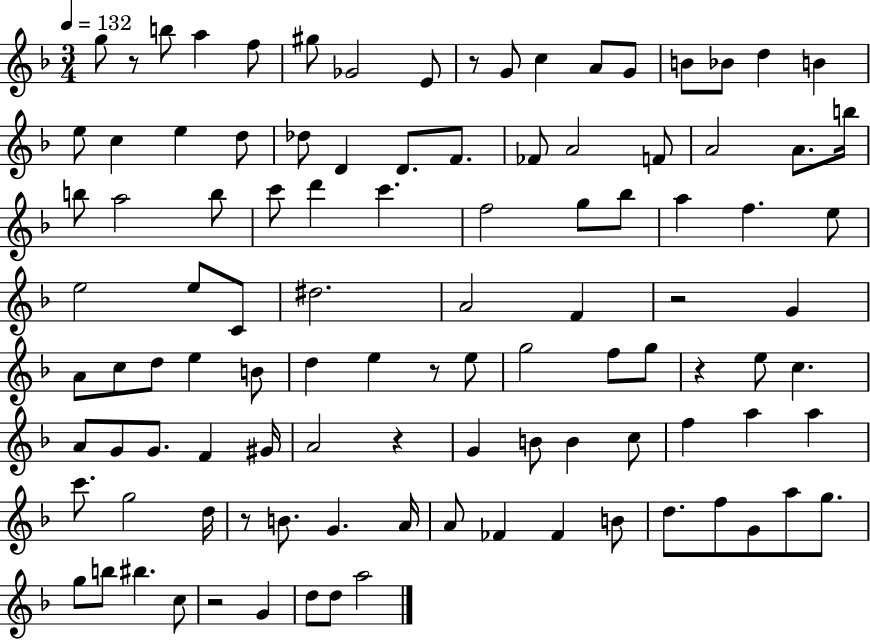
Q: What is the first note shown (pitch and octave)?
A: G5